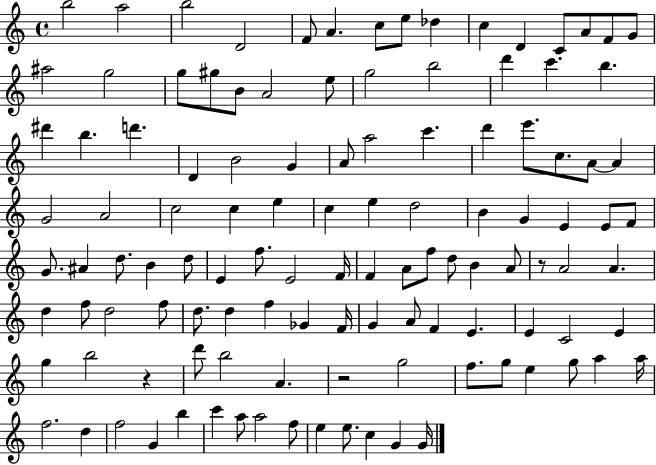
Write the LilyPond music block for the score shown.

{
  \clef treble
  \time 4/4
  \defaultTimeSignature
  \key c \major
  b''2 a''2 | b''2 d'2 | f'8 a'4. c''8 e''8 des''4 | c''4 d'4 c'8 a'8 f'8 g'8 | \break ais''2 g''2 | g''8 gis''8 b'8 a'2 e''8 | g''2 b''2 | d'''4 c'''4. b''4. | \break dis'''4 b''4. d'''4. | d'4 b'2 g'4 | a'8 a''2 c'''4. | d'''4 e'''8. c''8. a'8~ a'4 | \break g'2 a'2 | c''2 c''4 e''4 | c''4 e''4 d''2 | b'4 g'4 e'4 e'8 f'8 | \break g'8. ais'4 d''8. b'4 d''8 | e'4 f''8. e'2 f'16 | f'4 a'8 f''8 d''8 b'4 a'8 | r8 a'2 a'4. | \break d''4 f''8 d''2 f''8 | d''8. d''4 f''4 ges'4 f'16 | g'4 a'8 f'4 e'4. | e'4 c'2 e'4 | \break g''4 b''2 r4 | d'''8 b''2 a'4. | r2 g''2 | f''8. g''8 e''4 g''8 a''4 a''16 | \break f''2. d''4 | f''2 g'4 b''4 | c'''4 a''8 a''2 f''8 | e''4 e''8. c''4 g'4 g'16 | \break \bar "|."
}